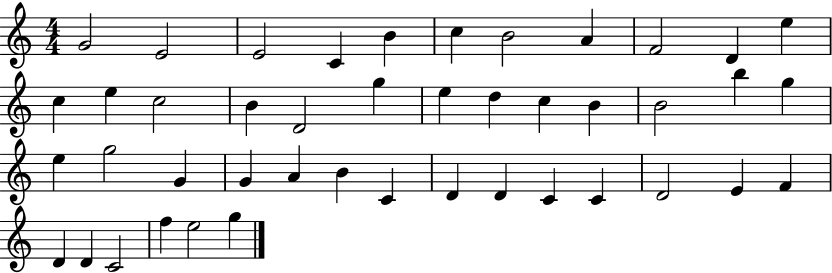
{
  \clef treble
  \numericTimeSignature
  \time 4/4
  \key c \major
  g'2 e'2 | e'2 c'4 b'4 | c''4 b'2 a'4 | f'2 d'4 e''4 | \break c''4 e''4 c''2 | b'4 d'2 g''4 | e''4 d''4 c''4 b'4 | b'2 b''4 g''4 | \break e''4 g''2 g'4 | g'4 a'4 b'4 c'4 | d'4 d'4 c'4 c'4 | d'2 e'4 f'4 | \break d'4 d'4 c'2 | f''4 e''2 g''4 | \bar "|."
}